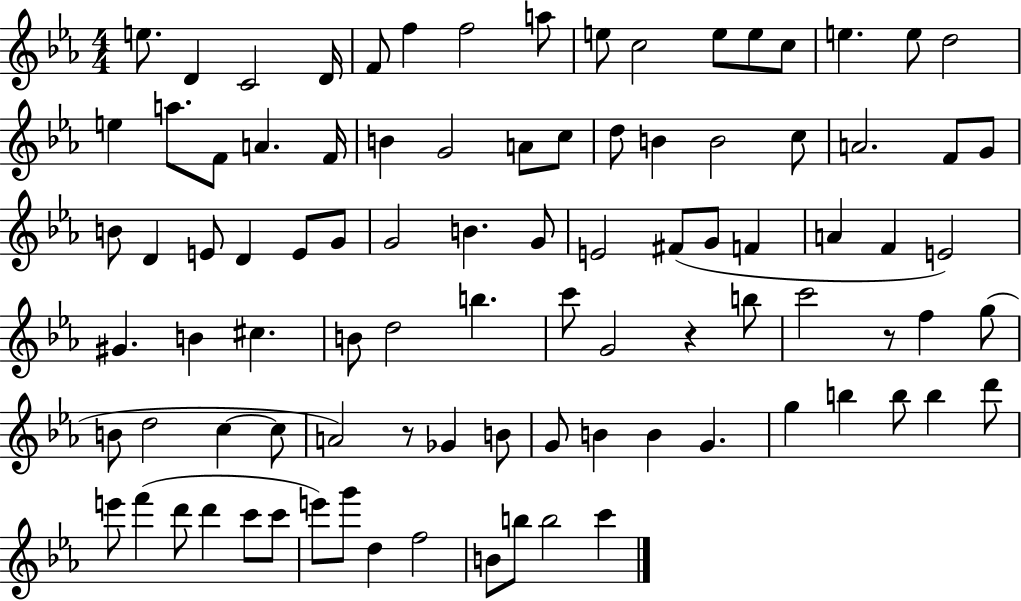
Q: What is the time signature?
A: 4/4